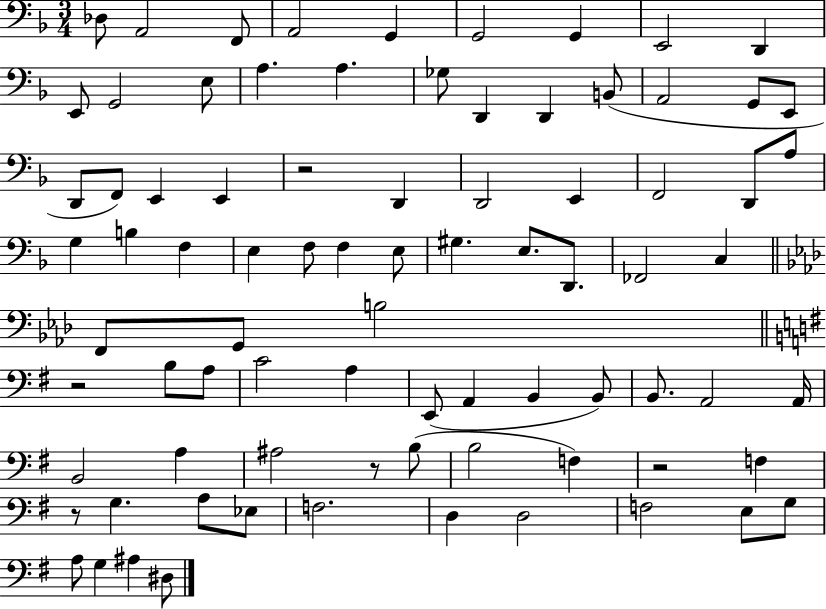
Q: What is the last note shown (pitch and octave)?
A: D#3